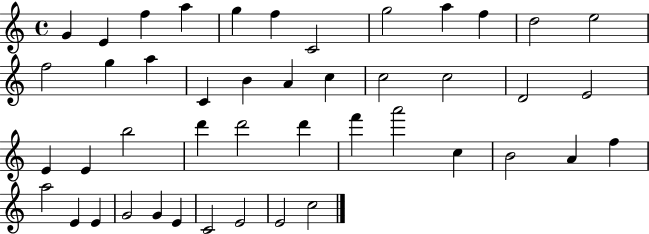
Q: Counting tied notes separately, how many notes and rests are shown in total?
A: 45